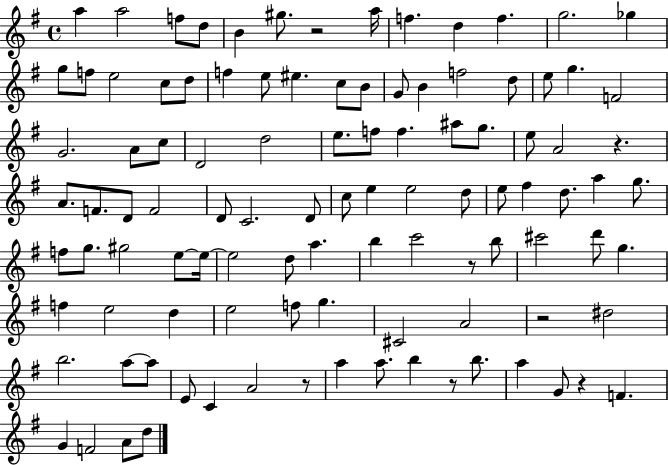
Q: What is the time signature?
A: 4/4